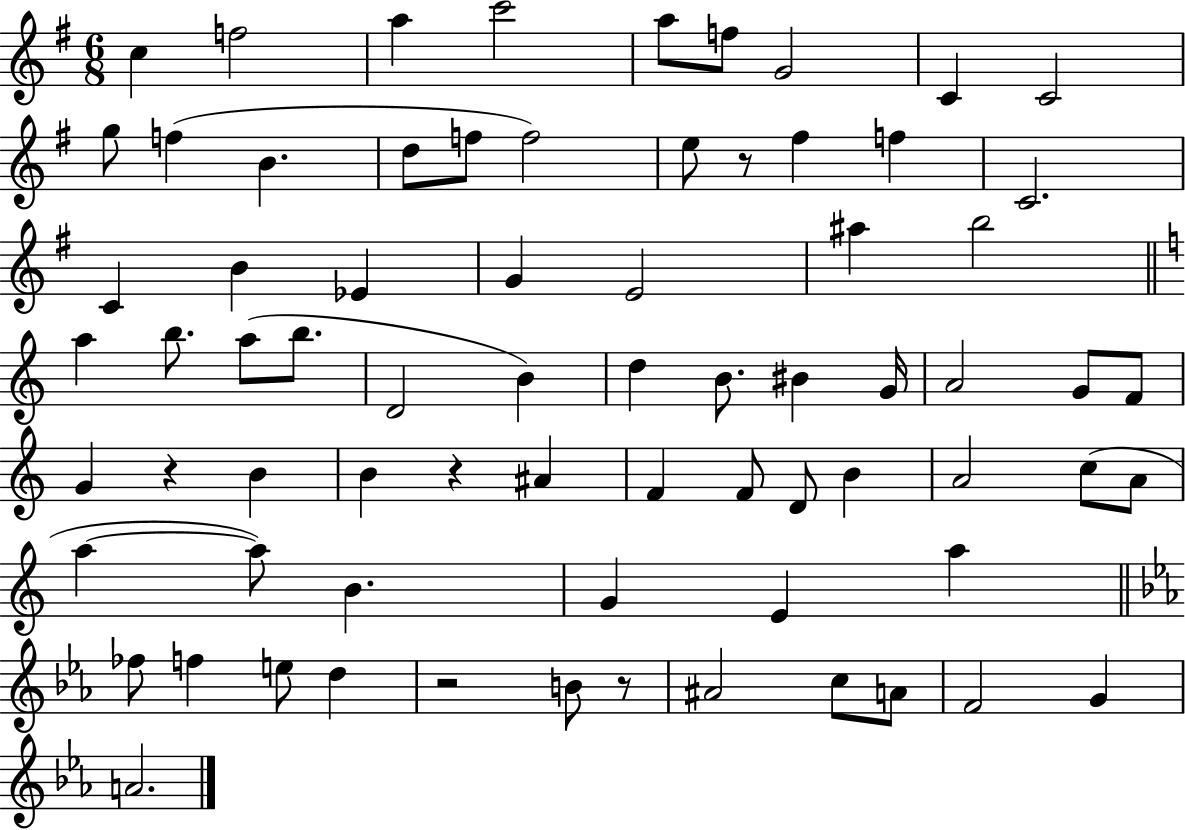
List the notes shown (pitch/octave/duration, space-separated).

C5/q F5/h A5/q C6/h A5/e F5/e G4/h C4/q C4/h G5/e F5/q B4/q. D5/e F5/e F5/h E5/e R/e F#5/q F5/q C4/h. C4/q B4/q Eb4/q G4/q E4/h A#5/q B5/h A5/q B5/e. A5/e B5/e. D4/h B4/q D5/q B4/e. B#4/q G4/s A4/h G4/e F4/e G4/q R/q B4/q B4/q R/q A#4/q F4/q F4/e D4/e B4/q A4/h C5/e A4/e A5/q A5/e B4/q. G4/q E4/q A5/q Fb5/e F5/q E5/e D5/q R/h B4/e R/e A#4/h C5/e A4/e F4/h G4/q A4/h.